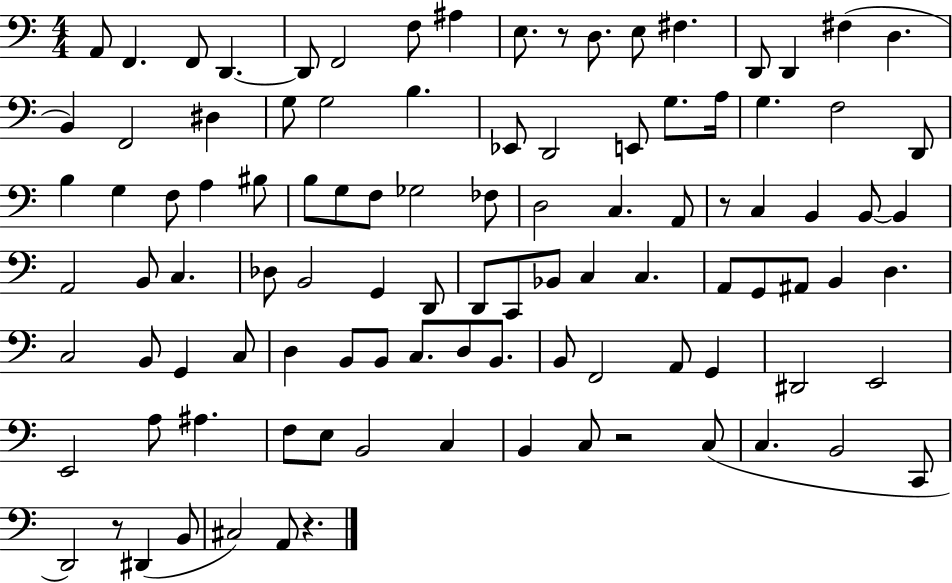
{
  \clef bass
  \numericTimeSignature
  \time 4/4
  \key c \major
  a,8 f,4. f,8 d,4.~ | d,8 f,2 f8 ais4 | e8. r8 d8. e8 fis4. | d,8 d,4 fis4( d4. | \break b,4) f,2 dis4 | g8 g2 b4. | ees,8 d,2 e,8 g8. a16 | g4. f2 d,8 | \break b4 g4 f8 a4 bis8 | b8 g8 f8 ges2 fes8 | d2 c4. a,8 | r8 c4 b,4 b,8~ b,4 | \break a,2 b,8 c4. | des8 b,2 g,4 d,8 | d,8 c,8 bes,8 c4 c4. | a,8 g,8 ais,8 b,4 d4. | \break c2 b,8 g,4 c8 | d4 b,8 b,8 c8. d8 b,8. | b,8 f,2 a,8 g,4 | dis,2 e,2 | \break e,2 a8 ais4. | f8 e8 b,2 c4 | b,4 c8 r2 c8( | c4. b,2 c,8 | \break d,2) r8 dis,4( b,8 | cis2) a,8 r4. | \bar "|."
}